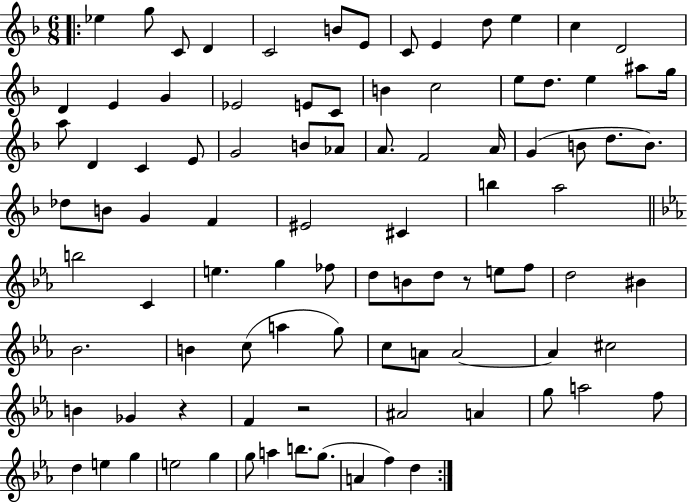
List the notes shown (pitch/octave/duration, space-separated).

Eb5/q G5/e C4/e D4/q C4/h B4/e E4/e C4/e E4/q D5/e E5/q C5/q D4/h D4/q E4/q G4/q Eb4/h E4/e C4/e B4/q C5/h E5/e D5/e. E5/q A#5/e G5/s A5/e D4/q C4/q E4/e G4/h B4/e Ab4/e A4/e. F4/h A4/s G4/q B4/e D5/e. B4/e. Db5/e B4/e G4/q F4/q E#4/h C#4/q B5/q A5/h B5/h C4/q E5/q. G5/q Fb5/e D5/e B4/e D5/e R/e E5/e F5/e D5/h B#4/q Bb4/h. B4/q C5/e A5/q G5/e C5/e A4/e A4/h A4/q C#5/h B4/q Gb4/q R/q F4/q R/h A#4/h A4/q G5/e A5/h F5/e D5/q E5/q G5/q E5/h G5/q G5/e A5/q B5/e. G5/e. A4/q F5/q D5/q